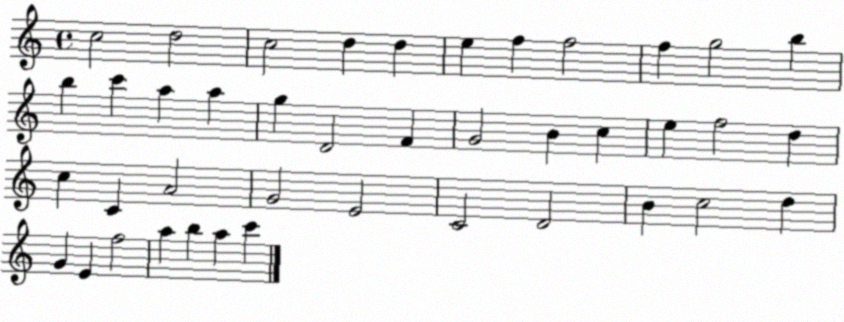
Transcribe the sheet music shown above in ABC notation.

X:1
T:
M:C
L:1/8
K:C
c4 d4 | c4 d2 d2 | e2 f2 f4 | f2 g4 b2 |
b2 c'2 a2 a2 | g2 D4 F2 | G4 B2 c2 | e2 f4 d2 |
c2 C2 A4 | G4 E4 | C4 D4 | B2 c4 d2 |
G2 E2 f4 | a2 b2 a2 c'2 |]